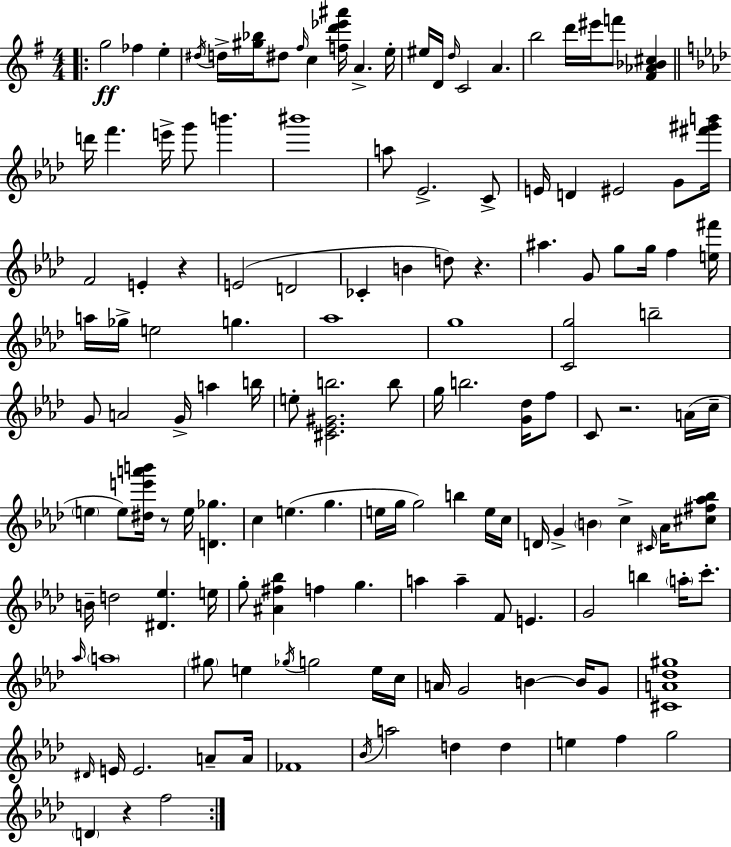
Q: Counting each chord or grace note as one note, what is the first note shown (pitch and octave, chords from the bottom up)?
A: G5